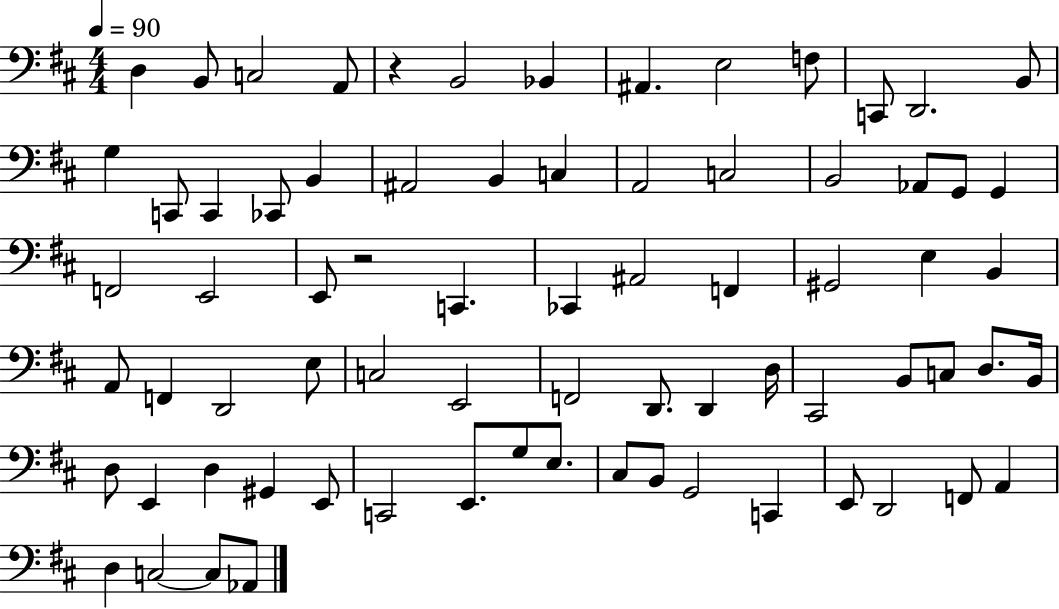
D3/q B2/e C3/h A2/e R/q B2/h Bb2/q A#2/q. E3/h F3/e C2/e D2/h. B2/e G3/q C2/e C2/q Cb2/e B2/q A#2/h B2/q C3/q A2/h C3/h B2/h Ab2/e G2/e G2/q F2/h E2/h E2/e R/h C2/q. Cb2/q A#2/h F2/q G#2/h E3/q B2/q A2/e F2/q D2/h E3/e C3/h E2/h F2/h D2/e. D2/q D3/s C#2/h B2/e C3/e D3/e. B2/s D3/e E2/q D3/q G#2/q E2/e C2/h E2/e. G3/e E3/e. C#3/e B2/e G2/h C2/q E2/e D2/h F2/e A2/q D3/q C3/h C3/e Ab2/e